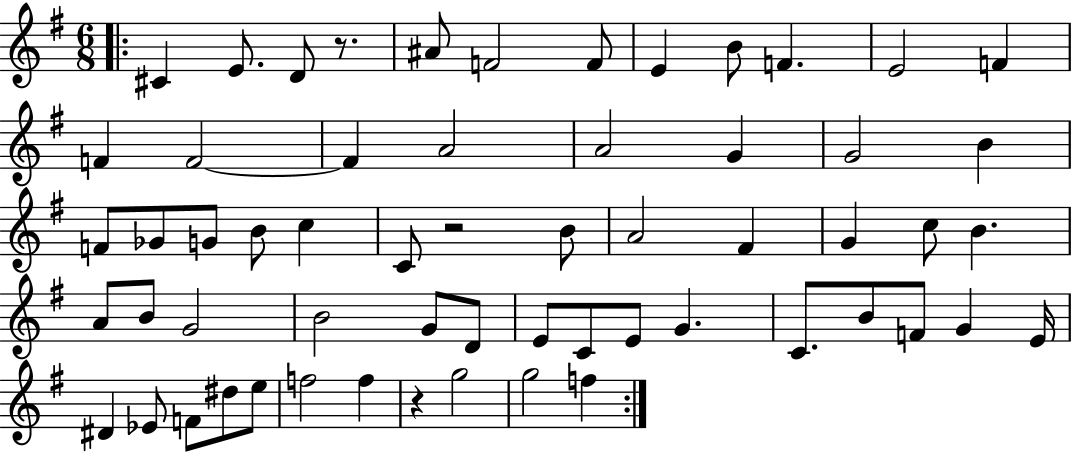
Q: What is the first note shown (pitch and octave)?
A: C#4